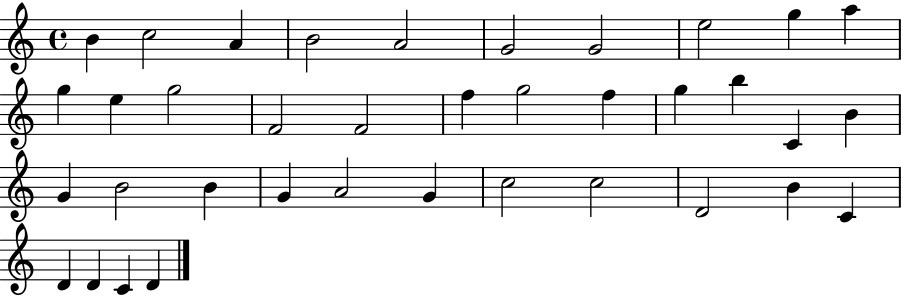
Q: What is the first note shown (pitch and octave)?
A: B4